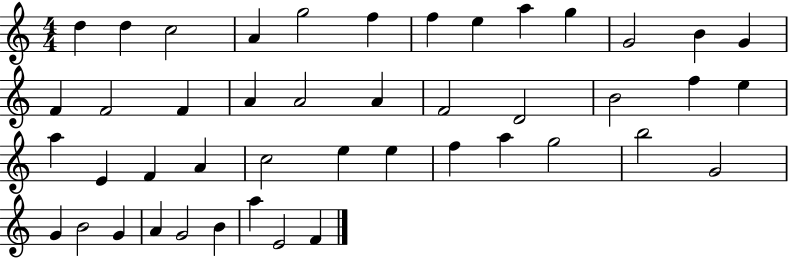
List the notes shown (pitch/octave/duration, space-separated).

D5/q D5/q C5/h A4/q G5/h F5/q F5/q E5/q A5/q G5/q G4/h B4/q G4/q F4/q F4/h F4/q A4/q A4/h A4/q F4/h D4/h B4/h F5/q E5/q A5/q E4/q F4/q A4/q C5/h E5/q E5/q F5/q A5/q G5/h B5/h G4/h G4/q B4/h G4/q A4/q G4/h B4/q A5/q E4/h F4/q